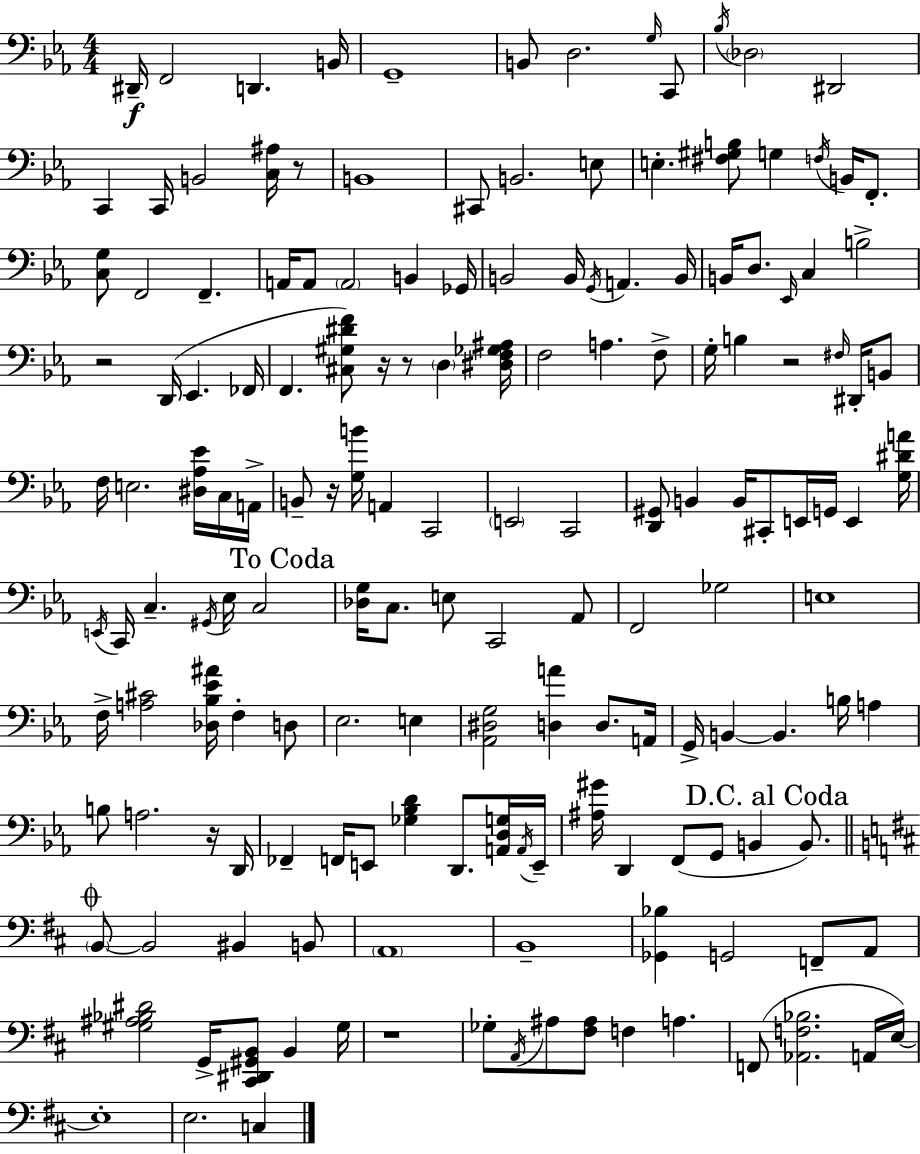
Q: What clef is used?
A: bass